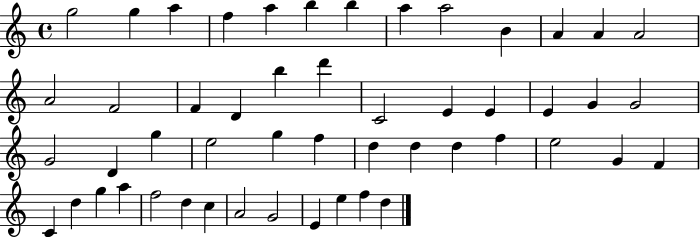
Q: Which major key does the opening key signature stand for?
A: C major